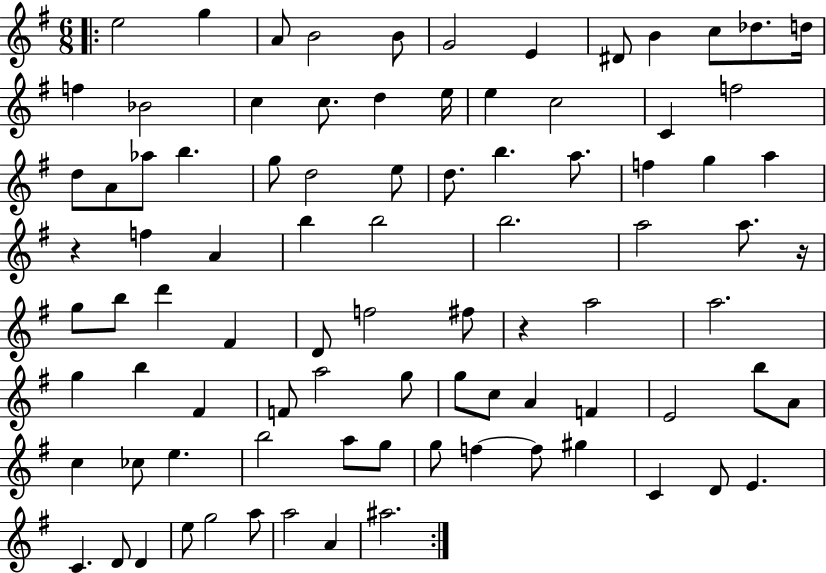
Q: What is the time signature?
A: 6/8